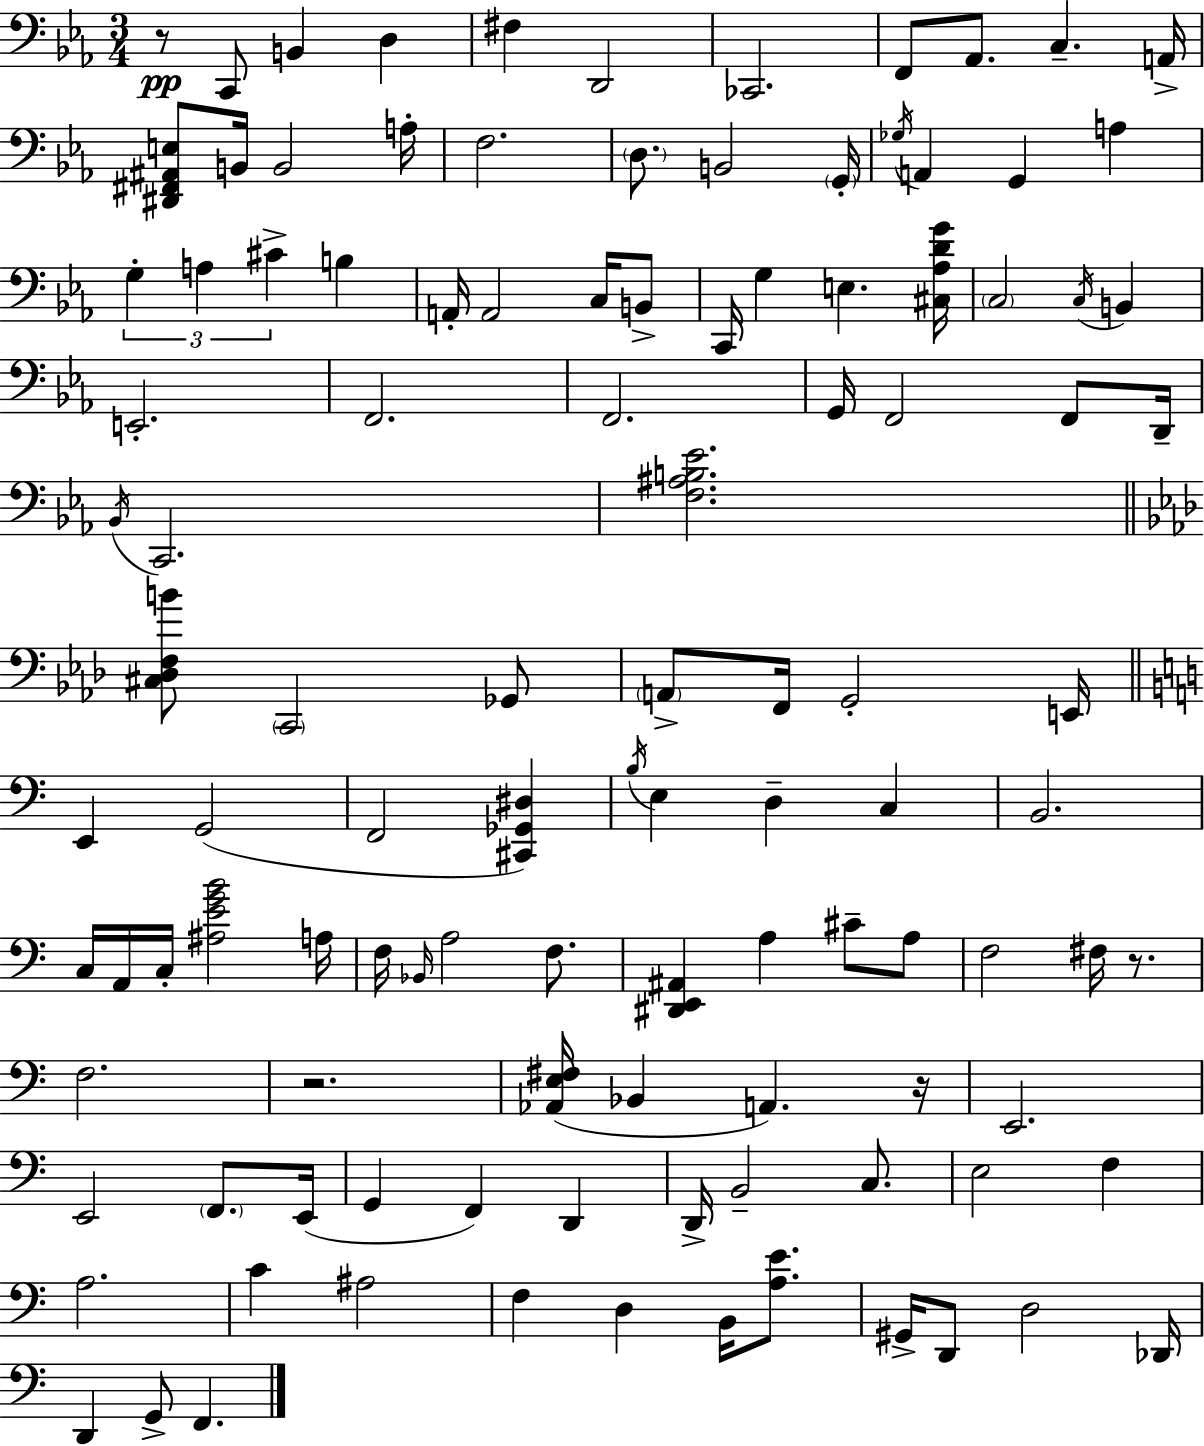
R/e C2/e B2/q D3/q F#3/q D2/h Cb2/h. F2/e Ab2/e. C3/q. A2/s [D#2,F#2,A#2,E3]/e B2/s B2/h A3/s F3/h. D3/e. B2/h G2/s {Gb3/s} A2/q G2/q A3/q 3(G3/q A3/q C#4/q) B3/q A2/s A2/h C3/s B2/e C2/s G3/q E3/q. [C#3,Ab3,D4,G4]/s C3/h {C3/s} B2/q E2/h. F2/h. F2/h. G2/s F2/h F2/e D2/s {Bb2/s} C2/h. [F3,A#3,B3,Eb4]/h. [C#3,Db3,F3,B4]/e C2/h Gb2/e A2/e F2/s G2/h E2/s E2/q G2/h F2/h [C#2,Gb2,D#3]/q {B3/s} E3/q D3/q C3/q B2/h. C3/s A2/s C3/s [A#3,E4,G4,B4]/h A3/s F3/s {Bb2/s} A3/h F3/e. [D#2,E2,A#2]/q A3/q C#4/e A3/e F3/h F#3/s R/e. F3/h. R/h. [Ab2,E3,F#3]/s Bb2/q A2/q. R/s E2/h. E2/h F2/e. E2/s G2/q F2/q D2/q D2/s B2/h C3/e. E3/h F3/q A3/h. C4/q A#3/h F3/q D3/q B2/s [A3,E4]/e. G#2/s D2/e D3/h Db2/s D2/q G2/e F2/q.